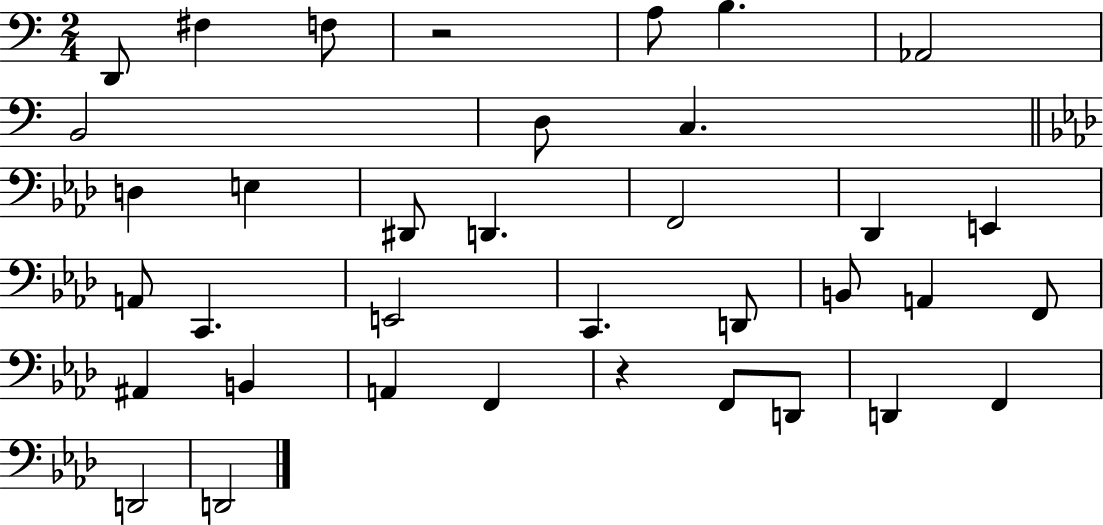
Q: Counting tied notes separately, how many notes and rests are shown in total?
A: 36